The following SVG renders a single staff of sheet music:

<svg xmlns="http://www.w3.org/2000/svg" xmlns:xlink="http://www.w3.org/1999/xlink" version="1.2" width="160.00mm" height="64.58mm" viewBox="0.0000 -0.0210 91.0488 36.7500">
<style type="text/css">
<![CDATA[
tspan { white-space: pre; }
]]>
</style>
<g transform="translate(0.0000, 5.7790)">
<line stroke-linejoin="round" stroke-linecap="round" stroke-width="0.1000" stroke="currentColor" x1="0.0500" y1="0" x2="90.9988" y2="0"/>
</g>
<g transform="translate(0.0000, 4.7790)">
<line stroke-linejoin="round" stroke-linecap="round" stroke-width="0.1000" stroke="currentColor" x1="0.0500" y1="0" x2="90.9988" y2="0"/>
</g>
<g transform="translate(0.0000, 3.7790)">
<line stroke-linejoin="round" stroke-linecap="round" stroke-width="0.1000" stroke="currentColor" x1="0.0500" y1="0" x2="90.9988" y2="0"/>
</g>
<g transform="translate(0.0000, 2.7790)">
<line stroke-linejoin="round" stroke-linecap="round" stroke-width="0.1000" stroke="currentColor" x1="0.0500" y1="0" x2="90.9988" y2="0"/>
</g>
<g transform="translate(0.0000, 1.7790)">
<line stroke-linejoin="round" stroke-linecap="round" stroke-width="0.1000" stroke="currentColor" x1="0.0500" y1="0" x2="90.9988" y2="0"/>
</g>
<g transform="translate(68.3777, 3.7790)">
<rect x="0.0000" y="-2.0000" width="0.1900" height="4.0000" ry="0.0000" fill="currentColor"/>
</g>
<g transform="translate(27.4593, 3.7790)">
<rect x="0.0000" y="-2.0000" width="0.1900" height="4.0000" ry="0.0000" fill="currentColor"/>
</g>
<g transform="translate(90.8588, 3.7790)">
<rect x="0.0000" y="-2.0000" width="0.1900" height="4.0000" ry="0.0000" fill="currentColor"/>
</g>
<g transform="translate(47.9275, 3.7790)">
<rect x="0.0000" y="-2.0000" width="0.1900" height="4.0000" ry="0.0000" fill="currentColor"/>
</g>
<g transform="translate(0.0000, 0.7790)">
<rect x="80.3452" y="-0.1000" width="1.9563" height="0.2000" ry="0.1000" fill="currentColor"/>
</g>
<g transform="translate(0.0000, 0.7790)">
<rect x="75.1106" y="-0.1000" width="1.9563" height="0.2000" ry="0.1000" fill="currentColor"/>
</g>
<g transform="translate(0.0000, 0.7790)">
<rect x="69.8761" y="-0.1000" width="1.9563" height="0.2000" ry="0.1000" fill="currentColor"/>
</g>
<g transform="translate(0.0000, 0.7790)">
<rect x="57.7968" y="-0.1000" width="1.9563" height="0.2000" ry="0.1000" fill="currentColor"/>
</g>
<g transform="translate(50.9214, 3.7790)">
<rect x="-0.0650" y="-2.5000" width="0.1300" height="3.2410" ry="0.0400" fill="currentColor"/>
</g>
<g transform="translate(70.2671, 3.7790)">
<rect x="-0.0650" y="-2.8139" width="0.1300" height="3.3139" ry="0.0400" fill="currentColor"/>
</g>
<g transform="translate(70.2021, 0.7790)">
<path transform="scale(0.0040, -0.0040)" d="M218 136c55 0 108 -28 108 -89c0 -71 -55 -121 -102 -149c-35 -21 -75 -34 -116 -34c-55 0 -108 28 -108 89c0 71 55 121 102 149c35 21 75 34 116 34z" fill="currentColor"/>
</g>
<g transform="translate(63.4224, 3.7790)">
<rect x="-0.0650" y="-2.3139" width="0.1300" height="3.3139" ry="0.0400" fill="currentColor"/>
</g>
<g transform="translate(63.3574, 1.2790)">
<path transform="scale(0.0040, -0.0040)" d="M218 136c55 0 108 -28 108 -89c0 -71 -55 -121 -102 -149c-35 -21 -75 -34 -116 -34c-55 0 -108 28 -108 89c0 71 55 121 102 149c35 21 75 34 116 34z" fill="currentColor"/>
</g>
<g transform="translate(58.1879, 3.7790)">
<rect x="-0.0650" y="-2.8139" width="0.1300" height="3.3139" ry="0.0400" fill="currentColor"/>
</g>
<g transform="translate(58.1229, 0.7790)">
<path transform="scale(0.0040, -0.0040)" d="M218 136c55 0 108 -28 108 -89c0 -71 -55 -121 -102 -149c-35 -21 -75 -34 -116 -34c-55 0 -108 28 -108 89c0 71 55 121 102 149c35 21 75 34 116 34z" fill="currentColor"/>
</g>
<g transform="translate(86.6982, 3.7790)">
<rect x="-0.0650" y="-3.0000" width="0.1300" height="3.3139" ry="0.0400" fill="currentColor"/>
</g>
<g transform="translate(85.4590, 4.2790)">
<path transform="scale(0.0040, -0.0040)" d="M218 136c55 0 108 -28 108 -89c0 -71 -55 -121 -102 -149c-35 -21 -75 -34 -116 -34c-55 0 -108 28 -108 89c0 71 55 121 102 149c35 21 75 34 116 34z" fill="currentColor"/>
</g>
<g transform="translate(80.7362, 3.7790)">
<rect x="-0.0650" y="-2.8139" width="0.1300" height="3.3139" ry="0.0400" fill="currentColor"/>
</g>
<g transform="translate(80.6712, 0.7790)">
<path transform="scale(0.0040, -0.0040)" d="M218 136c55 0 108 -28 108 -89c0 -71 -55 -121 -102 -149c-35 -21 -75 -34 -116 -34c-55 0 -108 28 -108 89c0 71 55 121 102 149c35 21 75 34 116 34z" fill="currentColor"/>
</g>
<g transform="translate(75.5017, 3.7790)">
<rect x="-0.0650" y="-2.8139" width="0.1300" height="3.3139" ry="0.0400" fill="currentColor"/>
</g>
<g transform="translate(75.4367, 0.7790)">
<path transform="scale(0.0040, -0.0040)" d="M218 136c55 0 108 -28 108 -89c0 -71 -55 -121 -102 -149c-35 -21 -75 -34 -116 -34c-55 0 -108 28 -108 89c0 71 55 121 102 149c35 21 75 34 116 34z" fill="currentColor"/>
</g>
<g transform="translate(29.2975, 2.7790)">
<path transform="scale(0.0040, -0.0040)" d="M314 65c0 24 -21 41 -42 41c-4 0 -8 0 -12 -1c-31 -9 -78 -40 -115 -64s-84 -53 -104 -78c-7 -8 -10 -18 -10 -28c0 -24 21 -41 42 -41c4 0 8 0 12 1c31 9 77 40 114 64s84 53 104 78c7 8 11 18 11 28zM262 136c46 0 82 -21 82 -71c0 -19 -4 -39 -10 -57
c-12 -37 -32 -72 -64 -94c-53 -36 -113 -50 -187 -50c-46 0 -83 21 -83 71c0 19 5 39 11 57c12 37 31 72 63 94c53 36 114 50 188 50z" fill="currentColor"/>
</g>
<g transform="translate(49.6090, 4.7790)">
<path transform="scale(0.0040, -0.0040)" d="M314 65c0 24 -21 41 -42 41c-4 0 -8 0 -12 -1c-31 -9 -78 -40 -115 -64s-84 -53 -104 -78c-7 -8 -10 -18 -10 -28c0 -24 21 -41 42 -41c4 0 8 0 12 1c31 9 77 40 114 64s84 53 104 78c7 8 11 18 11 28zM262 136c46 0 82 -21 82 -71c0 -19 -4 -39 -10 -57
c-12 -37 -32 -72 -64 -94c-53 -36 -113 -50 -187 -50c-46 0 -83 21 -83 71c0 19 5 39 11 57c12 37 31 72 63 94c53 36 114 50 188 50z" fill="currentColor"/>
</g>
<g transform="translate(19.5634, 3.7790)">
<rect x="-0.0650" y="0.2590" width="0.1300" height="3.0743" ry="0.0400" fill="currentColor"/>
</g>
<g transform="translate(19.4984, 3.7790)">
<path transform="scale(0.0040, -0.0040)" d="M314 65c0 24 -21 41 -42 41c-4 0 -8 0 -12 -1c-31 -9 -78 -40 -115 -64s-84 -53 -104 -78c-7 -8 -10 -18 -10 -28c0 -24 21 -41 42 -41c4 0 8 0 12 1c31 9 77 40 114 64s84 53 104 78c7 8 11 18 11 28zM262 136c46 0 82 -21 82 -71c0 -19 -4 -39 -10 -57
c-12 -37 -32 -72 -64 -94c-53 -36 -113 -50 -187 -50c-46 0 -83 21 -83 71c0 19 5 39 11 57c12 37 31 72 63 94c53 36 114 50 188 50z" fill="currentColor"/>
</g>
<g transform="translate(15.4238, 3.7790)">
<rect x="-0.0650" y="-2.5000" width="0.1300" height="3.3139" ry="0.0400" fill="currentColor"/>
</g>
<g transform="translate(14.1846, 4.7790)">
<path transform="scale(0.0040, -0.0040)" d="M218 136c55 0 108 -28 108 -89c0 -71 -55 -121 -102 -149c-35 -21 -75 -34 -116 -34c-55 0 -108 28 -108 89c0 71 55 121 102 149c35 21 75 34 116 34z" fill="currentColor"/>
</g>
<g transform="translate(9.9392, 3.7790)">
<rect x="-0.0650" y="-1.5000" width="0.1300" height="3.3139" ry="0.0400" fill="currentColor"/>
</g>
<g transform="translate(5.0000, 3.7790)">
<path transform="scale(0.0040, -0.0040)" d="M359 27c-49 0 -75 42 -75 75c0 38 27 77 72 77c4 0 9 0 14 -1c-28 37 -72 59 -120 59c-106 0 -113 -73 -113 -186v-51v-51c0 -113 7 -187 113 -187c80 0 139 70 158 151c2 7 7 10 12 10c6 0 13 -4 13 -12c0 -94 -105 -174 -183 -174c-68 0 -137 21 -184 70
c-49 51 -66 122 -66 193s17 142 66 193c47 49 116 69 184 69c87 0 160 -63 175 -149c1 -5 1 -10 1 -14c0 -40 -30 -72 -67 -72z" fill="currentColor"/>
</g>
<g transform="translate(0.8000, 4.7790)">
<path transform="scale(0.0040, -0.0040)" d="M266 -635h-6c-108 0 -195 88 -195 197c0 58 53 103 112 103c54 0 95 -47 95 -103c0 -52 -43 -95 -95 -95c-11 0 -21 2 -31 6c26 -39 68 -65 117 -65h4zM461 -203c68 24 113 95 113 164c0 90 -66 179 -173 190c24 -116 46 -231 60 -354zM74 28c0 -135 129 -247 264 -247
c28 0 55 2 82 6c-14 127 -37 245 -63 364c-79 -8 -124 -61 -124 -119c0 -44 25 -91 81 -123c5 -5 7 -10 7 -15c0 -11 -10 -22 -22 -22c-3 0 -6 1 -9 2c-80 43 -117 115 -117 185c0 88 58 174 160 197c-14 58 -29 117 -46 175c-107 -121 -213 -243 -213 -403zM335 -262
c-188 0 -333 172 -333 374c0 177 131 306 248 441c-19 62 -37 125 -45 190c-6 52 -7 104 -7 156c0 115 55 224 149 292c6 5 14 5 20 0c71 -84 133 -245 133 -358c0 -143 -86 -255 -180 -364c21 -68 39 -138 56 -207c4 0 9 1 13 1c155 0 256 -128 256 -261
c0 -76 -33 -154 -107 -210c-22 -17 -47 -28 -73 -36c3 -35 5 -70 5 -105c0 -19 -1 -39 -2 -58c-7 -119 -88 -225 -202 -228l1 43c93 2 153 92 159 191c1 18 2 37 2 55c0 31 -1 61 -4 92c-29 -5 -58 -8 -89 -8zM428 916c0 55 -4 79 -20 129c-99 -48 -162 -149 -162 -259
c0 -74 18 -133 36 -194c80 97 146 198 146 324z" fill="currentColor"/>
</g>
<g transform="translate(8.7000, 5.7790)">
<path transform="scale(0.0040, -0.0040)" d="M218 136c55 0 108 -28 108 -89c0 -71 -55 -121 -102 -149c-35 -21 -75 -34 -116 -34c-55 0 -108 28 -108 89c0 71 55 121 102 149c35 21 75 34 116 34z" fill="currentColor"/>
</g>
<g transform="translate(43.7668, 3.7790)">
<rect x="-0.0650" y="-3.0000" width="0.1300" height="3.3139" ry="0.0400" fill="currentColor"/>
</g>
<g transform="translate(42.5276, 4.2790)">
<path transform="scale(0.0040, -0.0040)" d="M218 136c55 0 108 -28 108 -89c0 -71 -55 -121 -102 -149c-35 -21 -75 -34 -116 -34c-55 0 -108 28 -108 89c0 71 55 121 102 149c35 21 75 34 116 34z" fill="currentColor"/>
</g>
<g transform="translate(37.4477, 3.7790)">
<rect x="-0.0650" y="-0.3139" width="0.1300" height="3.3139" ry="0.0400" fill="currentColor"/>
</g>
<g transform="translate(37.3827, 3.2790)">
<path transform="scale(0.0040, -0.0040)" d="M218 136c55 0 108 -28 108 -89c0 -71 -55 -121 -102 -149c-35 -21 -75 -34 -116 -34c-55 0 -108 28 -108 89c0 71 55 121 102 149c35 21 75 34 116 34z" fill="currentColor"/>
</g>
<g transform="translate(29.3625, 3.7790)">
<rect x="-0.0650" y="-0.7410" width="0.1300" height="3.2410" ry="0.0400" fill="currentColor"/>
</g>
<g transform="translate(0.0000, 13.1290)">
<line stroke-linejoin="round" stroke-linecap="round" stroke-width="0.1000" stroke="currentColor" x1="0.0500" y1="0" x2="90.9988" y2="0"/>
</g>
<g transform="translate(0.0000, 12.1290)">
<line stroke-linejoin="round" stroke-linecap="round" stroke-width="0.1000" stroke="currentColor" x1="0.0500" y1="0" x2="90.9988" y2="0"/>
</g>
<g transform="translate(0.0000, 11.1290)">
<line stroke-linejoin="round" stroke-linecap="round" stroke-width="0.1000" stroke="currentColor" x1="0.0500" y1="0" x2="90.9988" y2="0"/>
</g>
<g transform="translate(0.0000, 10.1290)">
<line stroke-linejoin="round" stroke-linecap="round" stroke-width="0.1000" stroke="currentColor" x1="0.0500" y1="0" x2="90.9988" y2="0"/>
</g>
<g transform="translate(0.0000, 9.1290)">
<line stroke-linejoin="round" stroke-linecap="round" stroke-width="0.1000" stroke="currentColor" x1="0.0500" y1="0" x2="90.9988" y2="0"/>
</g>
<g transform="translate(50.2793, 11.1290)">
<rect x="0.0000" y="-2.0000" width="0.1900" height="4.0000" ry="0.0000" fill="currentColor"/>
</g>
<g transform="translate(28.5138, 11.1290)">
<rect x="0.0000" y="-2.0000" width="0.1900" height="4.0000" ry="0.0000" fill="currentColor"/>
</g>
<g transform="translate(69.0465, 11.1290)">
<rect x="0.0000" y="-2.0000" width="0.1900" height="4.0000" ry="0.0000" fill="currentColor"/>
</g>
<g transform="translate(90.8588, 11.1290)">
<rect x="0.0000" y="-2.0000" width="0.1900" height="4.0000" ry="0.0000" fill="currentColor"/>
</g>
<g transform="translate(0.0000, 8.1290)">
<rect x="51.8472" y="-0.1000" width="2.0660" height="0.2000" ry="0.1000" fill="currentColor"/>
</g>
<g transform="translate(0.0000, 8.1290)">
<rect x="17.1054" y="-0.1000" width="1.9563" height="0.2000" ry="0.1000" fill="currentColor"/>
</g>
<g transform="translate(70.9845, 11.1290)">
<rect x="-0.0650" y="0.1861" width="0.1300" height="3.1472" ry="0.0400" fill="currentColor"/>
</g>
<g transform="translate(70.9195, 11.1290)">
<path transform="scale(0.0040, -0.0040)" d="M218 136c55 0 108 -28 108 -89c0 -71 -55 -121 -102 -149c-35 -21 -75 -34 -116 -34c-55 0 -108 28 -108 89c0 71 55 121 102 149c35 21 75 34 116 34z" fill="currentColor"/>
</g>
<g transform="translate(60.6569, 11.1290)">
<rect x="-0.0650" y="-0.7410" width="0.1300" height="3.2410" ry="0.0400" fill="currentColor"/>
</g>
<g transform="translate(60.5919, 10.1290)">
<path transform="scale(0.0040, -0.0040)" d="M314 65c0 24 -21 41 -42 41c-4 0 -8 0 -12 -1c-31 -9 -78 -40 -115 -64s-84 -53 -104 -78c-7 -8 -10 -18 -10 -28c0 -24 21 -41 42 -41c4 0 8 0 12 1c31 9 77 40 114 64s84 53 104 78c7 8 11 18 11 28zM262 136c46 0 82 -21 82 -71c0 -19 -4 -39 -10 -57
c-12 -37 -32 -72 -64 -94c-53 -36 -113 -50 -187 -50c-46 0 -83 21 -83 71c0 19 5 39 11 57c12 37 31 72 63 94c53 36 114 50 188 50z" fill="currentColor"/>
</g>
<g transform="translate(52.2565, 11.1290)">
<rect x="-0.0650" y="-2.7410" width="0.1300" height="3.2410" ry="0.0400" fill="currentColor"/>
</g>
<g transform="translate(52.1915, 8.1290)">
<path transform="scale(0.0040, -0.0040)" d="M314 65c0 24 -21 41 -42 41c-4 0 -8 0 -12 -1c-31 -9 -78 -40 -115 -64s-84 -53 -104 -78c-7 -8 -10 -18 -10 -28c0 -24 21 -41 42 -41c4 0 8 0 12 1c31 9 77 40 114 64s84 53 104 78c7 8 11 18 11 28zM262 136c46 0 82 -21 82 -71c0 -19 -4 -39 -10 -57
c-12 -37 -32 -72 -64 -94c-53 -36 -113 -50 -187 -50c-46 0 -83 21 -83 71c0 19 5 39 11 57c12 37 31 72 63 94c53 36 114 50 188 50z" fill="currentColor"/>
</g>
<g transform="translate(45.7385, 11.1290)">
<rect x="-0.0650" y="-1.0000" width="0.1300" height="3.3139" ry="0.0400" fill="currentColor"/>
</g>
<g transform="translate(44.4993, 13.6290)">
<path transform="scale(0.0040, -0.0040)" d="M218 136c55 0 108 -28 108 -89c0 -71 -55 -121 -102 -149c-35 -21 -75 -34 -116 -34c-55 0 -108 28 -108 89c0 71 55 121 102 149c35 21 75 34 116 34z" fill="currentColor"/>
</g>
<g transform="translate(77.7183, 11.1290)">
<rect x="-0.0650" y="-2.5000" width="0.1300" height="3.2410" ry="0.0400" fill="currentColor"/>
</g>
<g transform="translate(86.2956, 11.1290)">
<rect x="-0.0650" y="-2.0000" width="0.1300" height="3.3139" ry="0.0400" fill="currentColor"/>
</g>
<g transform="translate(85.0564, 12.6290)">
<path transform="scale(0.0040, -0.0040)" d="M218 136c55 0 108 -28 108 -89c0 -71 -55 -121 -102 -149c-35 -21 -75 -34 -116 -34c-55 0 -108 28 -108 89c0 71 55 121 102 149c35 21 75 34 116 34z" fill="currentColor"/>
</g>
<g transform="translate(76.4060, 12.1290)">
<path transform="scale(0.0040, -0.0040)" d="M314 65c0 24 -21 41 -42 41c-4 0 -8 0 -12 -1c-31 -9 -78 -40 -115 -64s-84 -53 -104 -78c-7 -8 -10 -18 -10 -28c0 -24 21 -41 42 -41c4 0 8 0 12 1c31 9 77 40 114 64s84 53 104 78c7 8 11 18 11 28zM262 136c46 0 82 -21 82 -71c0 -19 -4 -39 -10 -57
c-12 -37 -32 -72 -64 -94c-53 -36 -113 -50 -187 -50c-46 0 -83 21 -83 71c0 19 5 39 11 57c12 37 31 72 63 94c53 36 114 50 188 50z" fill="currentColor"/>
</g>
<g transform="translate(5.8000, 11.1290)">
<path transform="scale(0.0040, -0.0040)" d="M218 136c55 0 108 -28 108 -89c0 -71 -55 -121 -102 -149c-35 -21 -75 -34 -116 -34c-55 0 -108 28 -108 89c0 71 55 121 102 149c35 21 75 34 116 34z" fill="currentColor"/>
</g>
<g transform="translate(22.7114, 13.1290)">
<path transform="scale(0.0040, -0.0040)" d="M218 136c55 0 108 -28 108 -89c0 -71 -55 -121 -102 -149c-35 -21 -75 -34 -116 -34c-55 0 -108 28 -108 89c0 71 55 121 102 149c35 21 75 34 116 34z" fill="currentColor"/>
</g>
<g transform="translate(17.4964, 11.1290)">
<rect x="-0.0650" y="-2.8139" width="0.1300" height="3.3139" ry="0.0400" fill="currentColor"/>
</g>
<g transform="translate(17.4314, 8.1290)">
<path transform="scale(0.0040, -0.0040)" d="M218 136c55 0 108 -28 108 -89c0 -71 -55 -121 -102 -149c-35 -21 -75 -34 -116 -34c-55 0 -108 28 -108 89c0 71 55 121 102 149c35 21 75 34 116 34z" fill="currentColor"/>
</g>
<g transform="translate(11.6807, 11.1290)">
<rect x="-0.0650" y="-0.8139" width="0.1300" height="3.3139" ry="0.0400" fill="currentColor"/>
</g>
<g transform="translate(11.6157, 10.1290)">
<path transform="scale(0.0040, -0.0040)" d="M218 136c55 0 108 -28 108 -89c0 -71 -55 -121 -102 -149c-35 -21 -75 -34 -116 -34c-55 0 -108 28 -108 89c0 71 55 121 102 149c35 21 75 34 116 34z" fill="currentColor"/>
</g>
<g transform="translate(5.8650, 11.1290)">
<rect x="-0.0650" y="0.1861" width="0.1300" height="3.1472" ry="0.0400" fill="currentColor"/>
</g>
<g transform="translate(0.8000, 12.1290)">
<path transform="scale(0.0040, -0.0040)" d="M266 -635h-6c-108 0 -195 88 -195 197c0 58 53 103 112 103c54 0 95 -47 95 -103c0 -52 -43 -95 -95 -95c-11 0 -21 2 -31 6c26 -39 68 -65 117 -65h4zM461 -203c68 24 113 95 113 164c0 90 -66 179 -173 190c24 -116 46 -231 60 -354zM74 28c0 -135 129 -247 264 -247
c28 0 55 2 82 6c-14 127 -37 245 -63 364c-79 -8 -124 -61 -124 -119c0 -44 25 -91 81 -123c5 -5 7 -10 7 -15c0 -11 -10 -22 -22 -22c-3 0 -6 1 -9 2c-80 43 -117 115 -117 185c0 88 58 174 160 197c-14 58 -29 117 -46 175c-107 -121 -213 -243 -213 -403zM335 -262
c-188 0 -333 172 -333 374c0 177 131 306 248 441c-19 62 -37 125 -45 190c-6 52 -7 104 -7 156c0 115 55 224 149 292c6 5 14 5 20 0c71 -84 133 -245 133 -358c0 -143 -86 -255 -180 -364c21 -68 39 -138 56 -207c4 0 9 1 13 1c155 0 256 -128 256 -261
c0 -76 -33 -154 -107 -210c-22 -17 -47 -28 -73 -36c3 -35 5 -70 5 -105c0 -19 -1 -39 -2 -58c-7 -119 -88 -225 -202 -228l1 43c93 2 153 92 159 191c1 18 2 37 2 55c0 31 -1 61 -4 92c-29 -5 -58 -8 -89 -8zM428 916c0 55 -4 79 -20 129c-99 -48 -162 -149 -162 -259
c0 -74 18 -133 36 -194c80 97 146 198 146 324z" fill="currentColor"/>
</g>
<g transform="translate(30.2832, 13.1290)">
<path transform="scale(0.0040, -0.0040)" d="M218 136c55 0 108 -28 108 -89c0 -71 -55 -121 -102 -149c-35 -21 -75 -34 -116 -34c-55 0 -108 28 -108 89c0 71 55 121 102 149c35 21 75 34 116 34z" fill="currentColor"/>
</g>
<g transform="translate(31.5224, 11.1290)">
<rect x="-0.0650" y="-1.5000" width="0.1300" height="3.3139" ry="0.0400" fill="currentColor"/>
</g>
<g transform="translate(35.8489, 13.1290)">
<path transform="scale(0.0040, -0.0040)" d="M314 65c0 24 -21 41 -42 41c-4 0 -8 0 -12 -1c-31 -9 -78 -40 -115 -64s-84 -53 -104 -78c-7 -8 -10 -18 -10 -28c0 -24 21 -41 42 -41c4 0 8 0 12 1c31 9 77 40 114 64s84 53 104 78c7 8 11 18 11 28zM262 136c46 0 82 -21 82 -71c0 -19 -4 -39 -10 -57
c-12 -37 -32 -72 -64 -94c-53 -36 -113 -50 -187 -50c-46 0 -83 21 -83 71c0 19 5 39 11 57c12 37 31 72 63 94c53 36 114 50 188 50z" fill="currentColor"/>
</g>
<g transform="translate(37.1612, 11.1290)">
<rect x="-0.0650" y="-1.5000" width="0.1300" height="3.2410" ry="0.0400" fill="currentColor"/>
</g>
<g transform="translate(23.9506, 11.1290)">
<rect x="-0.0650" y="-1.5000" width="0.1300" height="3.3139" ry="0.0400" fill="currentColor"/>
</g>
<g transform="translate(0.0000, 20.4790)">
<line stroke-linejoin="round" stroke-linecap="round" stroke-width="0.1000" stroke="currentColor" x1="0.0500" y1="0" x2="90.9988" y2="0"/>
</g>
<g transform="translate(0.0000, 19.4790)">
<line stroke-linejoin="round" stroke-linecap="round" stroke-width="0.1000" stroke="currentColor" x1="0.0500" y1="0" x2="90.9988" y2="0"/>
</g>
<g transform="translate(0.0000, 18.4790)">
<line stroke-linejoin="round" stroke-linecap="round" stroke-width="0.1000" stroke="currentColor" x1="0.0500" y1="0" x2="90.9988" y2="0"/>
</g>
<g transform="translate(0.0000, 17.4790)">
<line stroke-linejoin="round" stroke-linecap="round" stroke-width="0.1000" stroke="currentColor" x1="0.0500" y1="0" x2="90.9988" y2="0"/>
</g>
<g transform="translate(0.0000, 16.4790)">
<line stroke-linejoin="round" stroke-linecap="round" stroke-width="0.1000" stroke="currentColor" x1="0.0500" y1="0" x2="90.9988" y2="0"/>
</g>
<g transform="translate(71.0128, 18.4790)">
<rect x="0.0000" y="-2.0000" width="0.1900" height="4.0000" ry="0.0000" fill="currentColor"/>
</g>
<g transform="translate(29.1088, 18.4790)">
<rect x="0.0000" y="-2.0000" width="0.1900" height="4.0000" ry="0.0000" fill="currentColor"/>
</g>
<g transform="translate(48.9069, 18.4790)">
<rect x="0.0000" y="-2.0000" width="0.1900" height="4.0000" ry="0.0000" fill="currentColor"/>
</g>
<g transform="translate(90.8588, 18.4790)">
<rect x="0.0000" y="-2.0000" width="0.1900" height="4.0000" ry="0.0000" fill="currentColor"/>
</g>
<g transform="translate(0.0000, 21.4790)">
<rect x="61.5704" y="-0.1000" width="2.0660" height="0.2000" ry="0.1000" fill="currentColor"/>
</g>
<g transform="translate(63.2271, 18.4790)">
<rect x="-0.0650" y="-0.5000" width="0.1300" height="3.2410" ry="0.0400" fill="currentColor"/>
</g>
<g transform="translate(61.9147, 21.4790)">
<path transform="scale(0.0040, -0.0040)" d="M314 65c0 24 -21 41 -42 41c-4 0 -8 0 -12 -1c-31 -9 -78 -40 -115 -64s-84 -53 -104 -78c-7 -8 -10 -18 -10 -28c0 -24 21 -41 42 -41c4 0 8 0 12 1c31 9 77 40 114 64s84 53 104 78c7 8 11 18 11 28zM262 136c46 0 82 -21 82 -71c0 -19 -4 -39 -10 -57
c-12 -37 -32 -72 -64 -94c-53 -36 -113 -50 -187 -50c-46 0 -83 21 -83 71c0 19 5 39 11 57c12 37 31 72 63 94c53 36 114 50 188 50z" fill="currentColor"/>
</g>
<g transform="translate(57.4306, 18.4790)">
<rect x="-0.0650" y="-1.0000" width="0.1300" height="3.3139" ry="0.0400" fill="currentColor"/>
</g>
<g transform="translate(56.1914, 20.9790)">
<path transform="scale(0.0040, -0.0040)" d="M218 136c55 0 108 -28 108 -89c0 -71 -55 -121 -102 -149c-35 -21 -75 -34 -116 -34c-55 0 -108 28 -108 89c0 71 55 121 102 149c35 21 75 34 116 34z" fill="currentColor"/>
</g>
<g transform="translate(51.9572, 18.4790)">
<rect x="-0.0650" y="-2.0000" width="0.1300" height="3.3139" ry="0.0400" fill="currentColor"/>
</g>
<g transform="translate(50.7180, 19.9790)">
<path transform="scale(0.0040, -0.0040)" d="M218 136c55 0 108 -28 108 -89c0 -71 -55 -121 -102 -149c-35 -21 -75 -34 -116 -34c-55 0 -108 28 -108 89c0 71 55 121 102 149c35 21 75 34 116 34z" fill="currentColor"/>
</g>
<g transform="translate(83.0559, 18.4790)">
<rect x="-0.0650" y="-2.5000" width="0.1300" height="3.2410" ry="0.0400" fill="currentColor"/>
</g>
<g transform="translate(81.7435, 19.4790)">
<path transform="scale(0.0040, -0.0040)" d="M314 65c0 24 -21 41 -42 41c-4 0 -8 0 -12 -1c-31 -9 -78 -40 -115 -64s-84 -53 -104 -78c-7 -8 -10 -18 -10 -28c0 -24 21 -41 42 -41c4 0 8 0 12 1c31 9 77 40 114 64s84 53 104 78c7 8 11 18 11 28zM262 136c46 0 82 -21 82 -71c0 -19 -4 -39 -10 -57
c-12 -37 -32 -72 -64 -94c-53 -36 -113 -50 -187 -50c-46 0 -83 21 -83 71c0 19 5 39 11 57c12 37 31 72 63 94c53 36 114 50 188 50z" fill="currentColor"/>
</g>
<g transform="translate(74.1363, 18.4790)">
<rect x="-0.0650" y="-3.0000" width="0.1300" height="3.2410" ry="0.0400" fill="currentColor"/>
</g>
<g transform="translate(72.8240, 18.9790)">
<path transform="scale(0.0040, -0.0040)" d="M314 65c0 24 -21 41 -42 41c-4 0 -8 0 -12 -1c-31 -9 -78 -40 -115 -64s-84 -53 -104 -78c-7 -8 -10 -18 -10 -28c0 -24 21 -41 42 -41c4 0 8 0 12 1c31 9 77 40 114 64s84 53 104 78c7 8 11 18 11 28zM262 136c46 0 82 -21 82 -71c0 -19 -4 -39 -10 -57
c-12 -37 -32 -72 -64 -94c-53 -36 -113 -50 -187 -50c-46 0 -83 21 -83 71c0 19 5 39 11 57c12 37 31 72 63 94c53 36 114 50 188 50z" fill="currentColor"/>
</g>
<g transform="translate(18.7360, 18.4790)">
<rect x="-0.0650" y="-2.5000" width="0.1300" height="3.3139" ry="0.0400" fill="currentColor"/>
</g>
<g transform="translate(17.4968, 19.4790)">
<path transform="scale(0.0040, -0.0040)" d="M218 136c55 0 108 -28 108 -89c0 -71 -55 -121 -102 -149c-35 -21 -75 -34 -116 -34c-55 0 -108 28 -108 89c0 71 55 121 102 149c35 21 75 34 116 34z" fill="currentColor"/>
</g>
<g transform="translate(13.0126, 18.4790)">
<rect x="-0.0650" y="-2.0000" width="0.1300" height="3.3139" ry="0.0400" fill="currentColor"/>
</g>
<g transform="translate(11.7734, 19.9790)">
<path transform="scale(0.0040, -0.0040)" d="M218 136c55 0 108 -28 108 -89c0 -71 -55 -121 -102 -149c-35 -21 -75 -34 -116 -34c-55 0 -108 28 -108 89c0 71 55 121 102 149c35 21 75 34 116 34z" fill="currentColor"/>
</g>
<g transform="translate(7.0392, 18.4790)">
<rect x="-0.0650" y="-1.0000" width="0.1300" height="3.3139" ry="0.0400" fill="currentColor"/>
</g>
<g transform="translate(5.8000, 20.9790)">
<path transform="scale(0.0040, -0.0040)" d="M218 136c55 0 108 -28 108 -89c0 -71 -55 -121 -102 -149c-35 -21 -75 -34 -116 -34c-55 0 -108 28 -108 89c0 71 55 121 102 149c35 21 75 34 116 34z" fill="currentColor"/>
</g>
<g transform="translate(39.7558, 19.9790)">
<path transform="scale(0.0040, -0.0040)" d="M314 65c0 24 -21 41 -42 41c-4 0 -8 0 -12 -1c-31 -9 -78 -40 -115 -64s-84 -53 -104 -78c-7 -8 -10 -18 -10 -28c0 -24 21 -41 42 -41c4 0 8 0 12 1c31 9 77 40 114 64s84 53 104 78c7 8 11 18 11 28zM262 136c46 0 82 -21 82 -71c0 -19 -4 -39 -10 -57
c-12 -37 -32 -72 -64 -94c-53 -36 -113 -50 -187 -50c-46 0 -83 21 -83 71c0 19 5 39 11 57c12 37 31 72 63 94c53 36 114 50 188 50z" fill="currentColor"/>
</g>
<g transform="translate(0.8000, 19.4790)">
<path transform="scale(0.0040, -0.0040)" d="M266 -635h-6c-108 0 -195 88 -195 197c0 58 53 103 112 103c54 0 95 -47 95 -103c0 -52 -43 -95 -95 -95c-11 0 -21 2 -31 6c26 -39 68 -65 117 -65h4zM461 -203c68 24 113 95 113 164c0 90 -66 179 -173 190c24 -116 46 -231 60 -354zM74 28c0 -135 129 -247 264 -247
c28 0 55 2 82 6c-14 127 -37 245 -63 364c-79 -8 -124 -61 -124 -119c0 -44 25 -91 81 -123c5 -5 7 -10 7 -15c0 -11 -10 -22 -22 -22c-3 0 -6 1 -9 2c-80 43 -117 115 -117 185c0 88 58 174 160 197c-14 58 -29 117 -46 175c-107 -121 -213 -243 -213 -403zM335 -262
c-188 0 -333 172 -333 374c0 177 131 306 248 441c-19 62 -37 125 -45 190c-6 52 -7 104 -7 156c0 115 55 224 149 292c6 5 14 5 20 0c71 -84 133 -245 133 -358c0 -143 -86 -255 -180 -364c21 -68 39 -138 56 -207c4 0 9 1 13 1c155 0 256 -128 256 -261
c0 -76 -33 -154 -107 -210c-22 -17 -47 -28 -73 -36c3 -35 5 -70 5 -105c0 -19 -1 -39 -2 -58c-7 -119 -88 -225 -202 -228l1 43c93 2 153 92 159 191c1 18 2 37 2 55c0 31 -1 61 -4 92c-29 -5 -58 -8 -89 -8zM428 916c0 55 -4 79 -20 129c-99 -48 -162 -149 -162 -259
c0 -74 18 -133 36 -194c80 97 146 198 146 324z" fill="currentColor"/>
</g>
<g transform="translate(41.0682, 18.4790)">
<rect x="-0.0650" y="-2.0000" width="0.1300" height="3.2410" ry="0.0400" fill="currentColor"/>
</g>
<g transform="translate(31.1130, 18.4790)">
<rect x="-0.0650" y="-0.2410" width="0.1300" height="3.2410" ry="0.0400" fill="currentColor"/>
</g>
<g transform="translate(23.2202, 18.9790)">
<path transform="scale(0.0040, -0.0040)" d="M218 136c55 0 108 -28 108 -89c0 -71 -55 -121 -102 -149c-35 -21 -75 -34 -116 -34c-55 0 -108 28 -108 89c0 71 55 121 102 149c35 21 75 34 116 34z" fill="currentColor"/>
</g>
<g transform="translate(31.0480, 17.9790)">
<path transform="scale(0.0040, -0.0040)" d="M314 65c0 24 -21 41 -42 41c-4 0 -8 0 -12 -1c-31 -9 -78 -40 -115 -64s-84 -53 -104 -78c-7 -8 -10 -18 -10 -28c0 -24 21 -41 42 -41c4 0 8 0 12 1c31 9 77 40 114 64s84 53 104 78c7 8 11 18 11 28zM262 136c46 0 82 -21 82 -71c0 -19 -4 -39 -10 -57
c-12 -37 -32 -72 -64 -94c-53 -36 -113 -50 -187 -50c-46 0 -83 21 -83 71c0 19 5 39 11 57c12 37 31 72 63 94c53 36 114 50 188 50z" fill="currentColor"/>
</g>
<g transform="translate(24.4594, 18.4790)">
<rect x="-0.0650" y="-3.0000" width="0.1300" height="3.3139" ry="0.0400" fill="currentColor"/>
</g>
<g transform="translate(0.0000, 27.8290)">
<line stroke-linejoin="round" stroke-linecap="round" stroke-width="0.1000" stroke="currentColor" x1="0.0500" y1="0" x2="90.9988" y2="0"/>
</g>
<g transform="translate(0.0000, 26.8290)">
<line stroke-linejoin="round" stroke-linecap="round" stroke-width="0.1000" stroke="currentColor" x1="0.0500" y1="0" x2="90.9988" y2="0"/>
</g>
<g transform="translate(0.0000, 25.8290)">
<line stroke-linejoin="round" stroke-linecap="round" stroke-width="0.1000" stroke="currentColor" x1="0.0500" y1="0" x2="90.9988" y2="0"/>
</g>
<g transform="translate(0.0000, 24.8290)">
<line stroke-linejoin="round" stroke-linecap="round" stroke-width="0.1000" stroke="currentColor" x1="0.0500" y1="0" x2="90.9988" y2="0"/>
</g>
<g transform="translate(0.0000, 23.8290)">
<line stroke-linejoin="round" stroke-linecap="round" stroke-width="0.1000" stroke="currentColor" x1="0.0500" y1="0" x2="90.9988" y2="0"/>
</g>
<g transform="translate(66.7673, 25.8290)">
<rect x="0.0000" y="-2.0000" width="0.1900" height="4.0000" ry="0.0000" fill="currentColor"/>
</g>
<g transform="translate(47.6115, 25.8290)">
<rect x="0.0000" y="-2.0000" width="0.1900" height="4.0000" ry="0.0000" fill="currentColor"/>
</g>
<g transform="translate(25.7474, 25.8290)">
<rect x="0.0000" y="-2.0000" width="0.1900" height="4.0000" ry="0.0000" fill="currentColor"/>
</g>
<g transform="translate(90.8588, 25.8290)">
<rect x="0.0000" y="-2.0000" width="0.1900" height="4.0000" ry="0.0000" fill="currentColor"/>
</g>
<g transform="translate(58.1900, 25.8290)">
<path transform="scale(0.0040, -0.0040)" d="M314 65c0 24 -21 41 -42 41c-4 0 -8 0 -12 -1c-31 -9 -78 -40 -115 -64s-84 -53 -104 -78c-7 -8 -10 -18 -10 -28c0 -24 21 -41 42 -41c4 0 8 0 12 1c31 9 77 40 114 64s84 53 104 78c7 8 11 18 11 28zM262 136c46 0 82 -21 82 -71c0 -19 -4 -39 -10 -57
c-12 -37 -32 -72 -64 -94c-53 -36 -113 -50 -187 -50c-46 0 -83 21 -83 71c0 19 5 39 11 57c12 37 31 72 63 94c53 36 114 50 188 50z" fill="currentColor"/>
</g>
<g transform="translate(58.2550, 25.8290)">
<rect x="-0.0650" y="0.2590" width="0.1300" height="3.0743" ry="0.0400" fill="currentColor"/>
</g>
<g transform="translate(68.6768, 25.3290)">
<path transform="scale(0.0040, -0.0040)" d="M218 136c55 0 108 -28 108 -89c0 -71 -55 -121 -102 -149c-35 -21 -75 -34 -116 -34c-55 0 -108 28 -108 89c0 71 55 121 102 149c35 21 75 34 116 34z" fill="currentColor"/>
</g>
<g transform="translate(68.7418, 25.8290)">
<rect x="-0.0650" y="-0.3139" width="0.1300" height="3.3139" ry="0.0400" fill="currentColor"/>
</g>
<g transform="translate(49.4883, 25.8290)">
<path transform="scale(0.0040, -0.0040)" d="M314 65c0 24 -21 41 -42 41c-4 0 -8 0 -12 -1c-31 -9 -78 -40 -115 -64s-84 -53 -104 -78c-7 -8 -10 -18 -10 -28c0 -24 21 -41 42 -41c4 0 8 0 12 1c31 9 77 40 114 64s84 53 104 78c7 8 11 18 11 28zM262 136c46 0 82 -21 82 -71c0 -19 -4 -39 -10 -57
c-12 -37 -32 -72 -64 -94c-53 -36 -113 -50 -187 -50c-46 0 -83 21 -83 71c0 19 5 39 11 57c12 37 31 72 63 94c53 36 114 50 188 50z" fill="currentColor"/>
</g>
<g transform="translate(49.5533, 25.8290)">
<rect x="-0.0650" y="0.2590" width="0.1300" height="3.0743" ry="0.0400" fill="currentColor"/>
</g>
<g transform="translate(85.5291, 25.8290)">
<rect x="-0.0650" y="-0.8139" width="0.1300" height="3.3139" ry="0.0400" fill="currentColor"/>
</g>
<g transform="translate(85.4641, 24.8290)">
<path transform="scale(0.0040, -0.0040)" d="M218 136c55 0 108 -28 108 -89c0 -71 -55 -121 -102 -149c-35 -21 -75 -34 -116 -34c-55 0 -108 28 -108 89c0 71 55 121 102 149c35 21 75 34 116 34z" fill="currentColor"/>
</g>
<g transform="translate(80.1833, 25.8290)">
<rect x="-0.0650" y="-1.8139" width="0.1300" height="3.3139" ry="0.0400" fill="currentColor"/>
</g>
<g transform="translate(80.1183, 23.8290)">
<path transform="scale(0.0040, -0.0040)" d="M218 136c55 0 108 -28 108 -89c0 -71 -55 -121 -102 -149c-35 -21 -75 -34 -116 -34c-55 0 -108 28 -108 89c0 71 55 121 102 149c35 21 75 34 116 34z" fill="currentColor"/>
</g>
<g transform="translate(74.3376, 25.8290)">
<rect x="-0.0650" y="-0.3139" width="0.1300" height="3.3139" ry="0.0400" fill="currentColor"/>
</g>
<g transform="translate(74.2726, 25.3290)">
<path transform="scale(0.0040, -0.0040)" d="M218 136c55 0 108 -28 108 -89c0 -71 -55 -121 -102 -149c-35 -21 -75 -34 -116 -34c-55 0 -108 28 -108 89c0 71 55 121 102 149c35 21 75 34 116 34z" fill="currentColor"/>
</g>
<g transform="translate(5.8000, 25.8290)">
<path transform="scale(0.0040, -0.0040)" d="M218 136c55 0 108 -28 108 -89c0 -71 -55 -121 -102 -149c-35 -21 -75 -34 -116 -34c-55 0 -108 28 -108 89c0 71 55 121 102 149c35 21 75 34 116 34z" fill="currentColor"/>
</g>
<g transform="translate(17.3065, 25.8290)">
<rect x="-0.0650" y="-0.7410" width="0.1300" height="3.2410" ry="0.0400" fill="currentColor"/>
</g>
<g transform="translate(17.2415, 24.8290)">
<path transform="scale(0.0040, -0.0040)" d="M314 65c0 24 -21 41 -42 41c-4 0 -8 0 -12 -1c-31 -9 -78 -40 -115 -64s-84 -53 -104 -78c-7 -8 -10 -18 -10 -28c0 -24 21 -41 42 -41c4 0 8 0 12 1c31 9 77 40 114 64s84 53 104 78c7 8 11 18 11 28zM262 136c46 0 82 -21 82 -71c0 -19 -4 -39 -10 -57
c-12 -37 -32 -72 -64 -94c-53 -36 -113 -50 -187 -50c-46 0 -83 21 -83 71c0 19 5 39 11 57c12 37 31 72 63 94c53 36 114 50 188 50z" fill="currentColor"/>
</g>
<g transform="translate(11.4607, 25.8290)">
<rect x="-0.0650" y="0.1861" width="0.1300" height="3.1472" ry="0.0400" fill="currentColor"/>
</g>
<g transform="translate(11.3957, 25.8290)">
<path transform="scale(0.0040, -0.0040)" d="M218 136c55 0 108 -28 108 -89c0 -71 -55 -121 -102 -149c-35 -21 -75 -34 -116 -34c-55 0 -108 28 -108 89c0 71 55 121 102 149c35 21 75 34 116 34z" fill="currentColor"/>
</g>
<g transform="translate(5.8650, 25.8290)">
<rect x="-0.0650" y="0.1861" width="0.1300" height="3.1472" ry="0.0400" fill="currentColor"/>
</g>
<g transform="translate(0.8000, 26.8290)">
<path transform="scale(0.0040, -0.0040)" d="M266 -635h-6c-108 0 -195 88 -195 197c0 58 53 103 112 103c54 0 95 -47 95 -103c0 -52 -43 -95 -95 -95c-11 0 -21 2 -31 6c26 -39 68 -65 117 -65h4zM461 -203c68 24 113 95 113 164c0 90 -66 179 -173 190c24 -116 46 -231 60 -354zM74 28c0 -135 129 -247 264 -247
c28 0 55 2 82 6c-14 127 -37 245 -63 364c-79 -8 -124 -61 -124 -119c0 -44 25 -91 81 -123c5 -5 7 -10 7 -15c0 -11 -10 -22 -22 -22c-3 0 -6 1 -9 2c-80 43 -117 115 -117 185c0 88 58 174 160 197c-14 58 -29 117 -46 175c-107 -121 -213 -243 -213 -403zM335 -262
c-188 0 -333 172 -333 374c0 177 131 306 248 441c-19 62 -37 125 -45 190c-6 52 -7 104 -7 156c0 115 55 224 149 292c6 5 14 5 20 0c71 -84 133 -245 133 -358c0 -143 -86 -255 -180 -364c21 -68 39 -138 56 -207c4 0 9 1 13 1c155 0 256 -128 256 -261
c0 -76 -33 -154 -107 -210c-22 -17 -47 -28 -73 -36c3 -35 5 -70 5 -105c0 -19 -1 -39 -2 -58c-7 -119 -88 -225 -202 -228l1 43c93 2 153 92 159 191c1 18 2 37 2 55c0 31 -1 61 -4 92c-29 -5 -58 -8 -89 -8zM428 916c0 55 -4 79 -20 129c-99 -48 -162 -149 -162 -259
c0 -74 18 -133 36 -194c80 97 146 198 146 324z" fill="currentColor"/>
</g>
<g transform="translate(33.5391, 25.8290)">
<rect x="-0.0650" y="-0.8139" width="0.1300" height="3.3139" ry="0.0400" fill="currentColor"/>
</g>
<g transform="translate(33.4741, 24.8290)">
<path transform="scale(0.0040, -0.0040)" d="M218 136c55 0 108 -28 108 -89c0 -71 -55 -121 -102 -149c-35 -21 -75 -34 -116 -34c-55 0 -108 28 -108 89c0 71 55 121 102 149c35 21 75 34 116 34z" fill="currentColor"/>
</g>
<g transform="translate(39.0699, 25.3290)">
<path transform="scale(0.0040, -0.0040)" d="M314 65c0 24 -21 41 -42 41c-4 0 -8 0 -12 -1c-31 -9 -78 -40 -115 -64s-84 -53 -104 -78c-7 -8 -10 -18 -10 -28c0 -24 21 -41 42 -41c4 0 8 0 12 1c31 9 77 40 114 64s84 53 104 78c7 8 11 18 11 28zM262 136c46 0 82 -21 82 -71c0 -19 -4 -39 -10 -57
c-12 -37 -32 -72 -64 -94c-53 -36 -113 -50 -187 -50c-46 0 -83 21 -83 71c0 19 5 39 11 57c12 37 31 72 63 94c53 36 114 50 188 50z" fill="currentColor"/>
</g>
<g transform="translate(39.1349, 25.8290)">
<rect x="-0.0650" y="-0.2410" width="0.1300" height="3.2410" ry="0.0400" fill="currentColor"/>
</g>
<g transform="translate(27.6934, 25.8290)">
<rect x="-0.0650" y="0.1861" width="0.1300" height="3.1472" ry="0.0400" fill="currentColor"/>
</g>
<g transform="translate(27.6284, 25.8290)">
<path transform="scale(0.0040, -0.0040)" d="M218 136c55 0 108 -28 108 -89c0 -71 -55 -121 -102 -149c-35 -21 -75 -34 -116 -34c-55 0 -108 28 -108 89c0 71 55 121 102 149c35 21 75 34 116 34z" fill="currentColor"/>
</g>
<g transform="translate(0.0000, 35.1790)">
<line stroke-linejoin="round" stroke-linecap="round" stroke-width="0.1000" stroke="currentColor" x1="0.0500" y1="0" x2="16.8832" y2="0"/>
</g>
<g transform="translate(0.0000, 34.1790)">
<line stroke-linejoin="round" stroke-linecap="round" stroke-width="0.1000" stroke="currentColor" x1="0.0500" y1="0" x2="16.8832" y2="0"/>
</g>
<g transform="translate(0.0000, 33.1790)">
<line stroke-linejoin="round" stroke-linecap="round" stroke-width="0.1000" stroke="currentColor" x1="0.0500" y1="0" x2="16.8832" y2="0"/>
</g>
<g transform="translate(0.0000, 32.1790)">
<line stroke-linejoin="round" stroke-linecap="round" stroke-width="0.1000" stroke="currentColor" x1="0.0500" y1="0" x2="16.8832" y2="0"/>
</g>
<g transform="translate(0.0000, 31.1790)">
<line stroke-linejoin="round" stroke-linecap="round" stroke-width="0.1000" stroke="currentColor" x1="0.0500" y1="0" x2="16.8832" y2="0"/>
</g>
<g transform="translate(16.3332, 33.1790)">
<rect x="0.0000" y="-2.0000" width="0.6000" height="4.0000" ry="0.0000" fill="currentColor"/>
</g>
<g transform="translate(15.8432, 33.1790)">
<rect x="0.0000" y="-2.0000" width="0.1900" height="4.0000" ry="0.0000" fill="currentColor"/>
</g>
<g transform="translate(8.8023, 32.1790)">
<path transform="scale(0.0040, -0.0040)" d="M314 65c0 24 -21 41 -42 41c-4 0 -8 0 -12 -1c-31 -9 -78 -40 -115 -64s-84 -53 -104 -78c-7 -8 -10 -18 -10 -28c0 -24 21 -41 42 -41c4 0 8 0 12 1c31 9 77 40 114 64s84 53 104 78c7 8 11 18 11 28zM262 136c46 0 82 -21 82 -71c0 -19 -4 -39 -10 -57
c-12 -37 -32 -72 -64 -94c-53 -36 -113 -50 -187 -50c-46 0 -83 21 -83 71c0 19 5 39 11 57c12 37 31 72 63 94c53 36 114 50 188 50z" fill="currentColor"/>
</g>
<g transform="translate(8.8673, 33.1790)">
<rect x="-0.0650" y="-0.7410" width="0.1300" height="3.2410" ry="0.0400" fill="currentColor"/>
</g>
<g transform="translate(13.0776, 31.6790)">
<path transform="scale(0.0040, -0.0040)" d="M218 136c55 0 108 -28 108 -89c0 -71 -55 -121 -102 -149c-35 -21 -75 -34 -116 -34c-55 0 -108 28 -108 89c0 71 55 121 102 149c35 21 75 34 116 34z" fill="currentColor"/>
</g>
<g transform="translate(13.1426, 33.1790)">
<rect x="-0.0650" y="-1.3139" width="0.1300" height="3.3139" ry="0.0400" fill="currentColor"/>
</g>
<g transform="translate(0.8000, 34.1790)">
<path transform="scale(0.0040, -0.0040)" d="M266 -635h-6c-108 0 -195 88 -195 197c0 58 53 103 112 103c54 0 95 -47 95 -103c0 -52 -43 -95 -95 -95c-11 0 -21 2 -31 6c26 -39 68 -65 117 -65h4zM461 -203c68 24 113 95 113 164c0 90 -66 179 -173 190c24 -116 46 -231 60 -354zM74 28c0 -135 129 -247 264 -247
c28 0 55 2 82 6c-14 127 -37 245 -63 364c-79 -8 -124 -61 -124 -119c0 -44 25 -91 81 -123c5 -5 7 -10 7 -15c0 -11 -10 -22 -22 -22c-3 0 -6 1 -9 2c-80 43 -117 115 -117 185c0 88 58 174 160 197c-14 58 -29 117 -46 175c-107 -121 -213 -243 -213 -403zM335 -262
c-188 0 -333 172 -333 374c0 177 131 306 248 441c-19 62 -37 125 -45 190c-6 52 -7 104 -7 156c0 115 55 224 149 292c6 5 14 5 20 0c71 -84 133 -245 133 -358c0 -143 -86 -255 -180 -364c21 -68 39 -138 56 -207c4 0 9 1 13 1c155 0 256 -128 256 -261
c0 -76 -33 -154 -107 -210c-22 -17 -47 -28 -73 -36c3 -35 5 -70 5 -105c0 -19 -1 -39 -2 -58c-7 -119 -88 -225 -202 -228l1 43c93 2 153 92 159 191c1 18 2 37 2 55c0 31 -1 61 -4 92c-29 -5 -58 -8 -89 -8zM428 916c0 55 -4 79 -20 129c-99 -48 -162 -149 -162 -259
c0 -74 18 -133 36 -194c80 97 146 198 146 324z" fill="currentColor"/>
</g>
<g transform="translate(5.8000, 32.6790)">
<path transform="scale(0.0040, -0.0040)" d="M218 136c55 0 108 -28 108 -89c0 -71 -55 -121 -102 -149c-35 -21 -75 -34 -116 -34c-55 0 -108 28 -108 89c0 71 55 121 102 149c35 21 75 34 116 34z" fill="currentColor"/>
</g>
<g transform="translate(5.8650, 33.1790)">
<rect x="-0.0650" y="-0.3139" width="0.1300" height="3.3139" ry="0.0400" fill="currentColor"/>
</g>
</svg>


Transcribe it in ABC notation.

X:1
T:
M:C
L:1/8
K:C
E2 G2 B4 | d4 c2 A2 | G4 a2 g2 | a2 a2 a2 A2 |
B2 d2 a2 E2 | E2 E4 D2 | a4 d4 | B2 G4 F2 |
D2 F2 G2 A2 | c4 F4 | F2 D2 C4 | A4 G4 |
B2 B2 d4 | B2 d2 c4 | B4 B4 | c2 c2 f2 d2 |
c2 d4 e2 |]